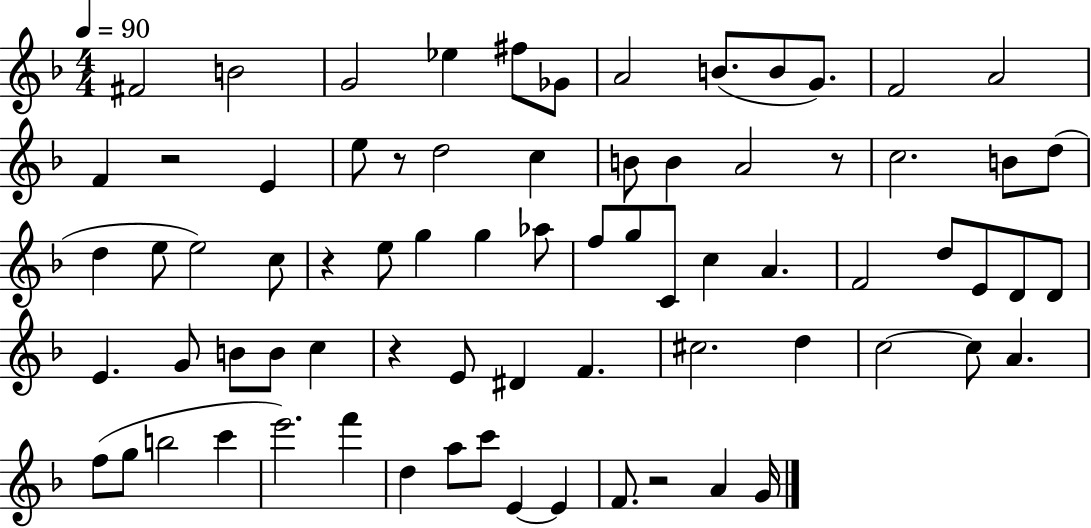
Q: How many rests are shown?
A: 6